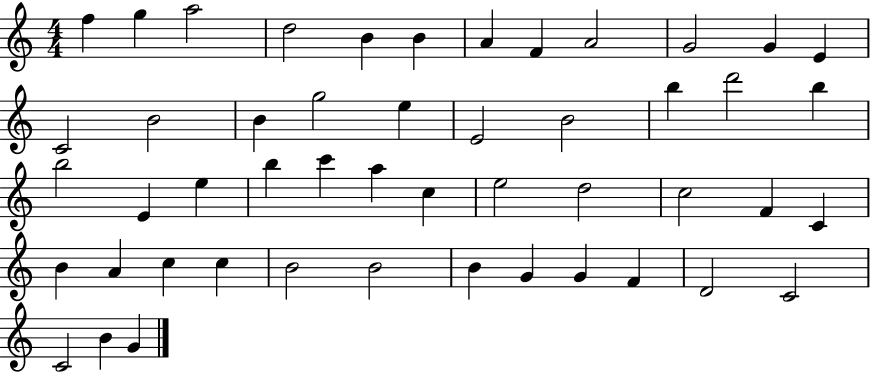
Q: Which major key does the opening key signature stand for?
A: C major